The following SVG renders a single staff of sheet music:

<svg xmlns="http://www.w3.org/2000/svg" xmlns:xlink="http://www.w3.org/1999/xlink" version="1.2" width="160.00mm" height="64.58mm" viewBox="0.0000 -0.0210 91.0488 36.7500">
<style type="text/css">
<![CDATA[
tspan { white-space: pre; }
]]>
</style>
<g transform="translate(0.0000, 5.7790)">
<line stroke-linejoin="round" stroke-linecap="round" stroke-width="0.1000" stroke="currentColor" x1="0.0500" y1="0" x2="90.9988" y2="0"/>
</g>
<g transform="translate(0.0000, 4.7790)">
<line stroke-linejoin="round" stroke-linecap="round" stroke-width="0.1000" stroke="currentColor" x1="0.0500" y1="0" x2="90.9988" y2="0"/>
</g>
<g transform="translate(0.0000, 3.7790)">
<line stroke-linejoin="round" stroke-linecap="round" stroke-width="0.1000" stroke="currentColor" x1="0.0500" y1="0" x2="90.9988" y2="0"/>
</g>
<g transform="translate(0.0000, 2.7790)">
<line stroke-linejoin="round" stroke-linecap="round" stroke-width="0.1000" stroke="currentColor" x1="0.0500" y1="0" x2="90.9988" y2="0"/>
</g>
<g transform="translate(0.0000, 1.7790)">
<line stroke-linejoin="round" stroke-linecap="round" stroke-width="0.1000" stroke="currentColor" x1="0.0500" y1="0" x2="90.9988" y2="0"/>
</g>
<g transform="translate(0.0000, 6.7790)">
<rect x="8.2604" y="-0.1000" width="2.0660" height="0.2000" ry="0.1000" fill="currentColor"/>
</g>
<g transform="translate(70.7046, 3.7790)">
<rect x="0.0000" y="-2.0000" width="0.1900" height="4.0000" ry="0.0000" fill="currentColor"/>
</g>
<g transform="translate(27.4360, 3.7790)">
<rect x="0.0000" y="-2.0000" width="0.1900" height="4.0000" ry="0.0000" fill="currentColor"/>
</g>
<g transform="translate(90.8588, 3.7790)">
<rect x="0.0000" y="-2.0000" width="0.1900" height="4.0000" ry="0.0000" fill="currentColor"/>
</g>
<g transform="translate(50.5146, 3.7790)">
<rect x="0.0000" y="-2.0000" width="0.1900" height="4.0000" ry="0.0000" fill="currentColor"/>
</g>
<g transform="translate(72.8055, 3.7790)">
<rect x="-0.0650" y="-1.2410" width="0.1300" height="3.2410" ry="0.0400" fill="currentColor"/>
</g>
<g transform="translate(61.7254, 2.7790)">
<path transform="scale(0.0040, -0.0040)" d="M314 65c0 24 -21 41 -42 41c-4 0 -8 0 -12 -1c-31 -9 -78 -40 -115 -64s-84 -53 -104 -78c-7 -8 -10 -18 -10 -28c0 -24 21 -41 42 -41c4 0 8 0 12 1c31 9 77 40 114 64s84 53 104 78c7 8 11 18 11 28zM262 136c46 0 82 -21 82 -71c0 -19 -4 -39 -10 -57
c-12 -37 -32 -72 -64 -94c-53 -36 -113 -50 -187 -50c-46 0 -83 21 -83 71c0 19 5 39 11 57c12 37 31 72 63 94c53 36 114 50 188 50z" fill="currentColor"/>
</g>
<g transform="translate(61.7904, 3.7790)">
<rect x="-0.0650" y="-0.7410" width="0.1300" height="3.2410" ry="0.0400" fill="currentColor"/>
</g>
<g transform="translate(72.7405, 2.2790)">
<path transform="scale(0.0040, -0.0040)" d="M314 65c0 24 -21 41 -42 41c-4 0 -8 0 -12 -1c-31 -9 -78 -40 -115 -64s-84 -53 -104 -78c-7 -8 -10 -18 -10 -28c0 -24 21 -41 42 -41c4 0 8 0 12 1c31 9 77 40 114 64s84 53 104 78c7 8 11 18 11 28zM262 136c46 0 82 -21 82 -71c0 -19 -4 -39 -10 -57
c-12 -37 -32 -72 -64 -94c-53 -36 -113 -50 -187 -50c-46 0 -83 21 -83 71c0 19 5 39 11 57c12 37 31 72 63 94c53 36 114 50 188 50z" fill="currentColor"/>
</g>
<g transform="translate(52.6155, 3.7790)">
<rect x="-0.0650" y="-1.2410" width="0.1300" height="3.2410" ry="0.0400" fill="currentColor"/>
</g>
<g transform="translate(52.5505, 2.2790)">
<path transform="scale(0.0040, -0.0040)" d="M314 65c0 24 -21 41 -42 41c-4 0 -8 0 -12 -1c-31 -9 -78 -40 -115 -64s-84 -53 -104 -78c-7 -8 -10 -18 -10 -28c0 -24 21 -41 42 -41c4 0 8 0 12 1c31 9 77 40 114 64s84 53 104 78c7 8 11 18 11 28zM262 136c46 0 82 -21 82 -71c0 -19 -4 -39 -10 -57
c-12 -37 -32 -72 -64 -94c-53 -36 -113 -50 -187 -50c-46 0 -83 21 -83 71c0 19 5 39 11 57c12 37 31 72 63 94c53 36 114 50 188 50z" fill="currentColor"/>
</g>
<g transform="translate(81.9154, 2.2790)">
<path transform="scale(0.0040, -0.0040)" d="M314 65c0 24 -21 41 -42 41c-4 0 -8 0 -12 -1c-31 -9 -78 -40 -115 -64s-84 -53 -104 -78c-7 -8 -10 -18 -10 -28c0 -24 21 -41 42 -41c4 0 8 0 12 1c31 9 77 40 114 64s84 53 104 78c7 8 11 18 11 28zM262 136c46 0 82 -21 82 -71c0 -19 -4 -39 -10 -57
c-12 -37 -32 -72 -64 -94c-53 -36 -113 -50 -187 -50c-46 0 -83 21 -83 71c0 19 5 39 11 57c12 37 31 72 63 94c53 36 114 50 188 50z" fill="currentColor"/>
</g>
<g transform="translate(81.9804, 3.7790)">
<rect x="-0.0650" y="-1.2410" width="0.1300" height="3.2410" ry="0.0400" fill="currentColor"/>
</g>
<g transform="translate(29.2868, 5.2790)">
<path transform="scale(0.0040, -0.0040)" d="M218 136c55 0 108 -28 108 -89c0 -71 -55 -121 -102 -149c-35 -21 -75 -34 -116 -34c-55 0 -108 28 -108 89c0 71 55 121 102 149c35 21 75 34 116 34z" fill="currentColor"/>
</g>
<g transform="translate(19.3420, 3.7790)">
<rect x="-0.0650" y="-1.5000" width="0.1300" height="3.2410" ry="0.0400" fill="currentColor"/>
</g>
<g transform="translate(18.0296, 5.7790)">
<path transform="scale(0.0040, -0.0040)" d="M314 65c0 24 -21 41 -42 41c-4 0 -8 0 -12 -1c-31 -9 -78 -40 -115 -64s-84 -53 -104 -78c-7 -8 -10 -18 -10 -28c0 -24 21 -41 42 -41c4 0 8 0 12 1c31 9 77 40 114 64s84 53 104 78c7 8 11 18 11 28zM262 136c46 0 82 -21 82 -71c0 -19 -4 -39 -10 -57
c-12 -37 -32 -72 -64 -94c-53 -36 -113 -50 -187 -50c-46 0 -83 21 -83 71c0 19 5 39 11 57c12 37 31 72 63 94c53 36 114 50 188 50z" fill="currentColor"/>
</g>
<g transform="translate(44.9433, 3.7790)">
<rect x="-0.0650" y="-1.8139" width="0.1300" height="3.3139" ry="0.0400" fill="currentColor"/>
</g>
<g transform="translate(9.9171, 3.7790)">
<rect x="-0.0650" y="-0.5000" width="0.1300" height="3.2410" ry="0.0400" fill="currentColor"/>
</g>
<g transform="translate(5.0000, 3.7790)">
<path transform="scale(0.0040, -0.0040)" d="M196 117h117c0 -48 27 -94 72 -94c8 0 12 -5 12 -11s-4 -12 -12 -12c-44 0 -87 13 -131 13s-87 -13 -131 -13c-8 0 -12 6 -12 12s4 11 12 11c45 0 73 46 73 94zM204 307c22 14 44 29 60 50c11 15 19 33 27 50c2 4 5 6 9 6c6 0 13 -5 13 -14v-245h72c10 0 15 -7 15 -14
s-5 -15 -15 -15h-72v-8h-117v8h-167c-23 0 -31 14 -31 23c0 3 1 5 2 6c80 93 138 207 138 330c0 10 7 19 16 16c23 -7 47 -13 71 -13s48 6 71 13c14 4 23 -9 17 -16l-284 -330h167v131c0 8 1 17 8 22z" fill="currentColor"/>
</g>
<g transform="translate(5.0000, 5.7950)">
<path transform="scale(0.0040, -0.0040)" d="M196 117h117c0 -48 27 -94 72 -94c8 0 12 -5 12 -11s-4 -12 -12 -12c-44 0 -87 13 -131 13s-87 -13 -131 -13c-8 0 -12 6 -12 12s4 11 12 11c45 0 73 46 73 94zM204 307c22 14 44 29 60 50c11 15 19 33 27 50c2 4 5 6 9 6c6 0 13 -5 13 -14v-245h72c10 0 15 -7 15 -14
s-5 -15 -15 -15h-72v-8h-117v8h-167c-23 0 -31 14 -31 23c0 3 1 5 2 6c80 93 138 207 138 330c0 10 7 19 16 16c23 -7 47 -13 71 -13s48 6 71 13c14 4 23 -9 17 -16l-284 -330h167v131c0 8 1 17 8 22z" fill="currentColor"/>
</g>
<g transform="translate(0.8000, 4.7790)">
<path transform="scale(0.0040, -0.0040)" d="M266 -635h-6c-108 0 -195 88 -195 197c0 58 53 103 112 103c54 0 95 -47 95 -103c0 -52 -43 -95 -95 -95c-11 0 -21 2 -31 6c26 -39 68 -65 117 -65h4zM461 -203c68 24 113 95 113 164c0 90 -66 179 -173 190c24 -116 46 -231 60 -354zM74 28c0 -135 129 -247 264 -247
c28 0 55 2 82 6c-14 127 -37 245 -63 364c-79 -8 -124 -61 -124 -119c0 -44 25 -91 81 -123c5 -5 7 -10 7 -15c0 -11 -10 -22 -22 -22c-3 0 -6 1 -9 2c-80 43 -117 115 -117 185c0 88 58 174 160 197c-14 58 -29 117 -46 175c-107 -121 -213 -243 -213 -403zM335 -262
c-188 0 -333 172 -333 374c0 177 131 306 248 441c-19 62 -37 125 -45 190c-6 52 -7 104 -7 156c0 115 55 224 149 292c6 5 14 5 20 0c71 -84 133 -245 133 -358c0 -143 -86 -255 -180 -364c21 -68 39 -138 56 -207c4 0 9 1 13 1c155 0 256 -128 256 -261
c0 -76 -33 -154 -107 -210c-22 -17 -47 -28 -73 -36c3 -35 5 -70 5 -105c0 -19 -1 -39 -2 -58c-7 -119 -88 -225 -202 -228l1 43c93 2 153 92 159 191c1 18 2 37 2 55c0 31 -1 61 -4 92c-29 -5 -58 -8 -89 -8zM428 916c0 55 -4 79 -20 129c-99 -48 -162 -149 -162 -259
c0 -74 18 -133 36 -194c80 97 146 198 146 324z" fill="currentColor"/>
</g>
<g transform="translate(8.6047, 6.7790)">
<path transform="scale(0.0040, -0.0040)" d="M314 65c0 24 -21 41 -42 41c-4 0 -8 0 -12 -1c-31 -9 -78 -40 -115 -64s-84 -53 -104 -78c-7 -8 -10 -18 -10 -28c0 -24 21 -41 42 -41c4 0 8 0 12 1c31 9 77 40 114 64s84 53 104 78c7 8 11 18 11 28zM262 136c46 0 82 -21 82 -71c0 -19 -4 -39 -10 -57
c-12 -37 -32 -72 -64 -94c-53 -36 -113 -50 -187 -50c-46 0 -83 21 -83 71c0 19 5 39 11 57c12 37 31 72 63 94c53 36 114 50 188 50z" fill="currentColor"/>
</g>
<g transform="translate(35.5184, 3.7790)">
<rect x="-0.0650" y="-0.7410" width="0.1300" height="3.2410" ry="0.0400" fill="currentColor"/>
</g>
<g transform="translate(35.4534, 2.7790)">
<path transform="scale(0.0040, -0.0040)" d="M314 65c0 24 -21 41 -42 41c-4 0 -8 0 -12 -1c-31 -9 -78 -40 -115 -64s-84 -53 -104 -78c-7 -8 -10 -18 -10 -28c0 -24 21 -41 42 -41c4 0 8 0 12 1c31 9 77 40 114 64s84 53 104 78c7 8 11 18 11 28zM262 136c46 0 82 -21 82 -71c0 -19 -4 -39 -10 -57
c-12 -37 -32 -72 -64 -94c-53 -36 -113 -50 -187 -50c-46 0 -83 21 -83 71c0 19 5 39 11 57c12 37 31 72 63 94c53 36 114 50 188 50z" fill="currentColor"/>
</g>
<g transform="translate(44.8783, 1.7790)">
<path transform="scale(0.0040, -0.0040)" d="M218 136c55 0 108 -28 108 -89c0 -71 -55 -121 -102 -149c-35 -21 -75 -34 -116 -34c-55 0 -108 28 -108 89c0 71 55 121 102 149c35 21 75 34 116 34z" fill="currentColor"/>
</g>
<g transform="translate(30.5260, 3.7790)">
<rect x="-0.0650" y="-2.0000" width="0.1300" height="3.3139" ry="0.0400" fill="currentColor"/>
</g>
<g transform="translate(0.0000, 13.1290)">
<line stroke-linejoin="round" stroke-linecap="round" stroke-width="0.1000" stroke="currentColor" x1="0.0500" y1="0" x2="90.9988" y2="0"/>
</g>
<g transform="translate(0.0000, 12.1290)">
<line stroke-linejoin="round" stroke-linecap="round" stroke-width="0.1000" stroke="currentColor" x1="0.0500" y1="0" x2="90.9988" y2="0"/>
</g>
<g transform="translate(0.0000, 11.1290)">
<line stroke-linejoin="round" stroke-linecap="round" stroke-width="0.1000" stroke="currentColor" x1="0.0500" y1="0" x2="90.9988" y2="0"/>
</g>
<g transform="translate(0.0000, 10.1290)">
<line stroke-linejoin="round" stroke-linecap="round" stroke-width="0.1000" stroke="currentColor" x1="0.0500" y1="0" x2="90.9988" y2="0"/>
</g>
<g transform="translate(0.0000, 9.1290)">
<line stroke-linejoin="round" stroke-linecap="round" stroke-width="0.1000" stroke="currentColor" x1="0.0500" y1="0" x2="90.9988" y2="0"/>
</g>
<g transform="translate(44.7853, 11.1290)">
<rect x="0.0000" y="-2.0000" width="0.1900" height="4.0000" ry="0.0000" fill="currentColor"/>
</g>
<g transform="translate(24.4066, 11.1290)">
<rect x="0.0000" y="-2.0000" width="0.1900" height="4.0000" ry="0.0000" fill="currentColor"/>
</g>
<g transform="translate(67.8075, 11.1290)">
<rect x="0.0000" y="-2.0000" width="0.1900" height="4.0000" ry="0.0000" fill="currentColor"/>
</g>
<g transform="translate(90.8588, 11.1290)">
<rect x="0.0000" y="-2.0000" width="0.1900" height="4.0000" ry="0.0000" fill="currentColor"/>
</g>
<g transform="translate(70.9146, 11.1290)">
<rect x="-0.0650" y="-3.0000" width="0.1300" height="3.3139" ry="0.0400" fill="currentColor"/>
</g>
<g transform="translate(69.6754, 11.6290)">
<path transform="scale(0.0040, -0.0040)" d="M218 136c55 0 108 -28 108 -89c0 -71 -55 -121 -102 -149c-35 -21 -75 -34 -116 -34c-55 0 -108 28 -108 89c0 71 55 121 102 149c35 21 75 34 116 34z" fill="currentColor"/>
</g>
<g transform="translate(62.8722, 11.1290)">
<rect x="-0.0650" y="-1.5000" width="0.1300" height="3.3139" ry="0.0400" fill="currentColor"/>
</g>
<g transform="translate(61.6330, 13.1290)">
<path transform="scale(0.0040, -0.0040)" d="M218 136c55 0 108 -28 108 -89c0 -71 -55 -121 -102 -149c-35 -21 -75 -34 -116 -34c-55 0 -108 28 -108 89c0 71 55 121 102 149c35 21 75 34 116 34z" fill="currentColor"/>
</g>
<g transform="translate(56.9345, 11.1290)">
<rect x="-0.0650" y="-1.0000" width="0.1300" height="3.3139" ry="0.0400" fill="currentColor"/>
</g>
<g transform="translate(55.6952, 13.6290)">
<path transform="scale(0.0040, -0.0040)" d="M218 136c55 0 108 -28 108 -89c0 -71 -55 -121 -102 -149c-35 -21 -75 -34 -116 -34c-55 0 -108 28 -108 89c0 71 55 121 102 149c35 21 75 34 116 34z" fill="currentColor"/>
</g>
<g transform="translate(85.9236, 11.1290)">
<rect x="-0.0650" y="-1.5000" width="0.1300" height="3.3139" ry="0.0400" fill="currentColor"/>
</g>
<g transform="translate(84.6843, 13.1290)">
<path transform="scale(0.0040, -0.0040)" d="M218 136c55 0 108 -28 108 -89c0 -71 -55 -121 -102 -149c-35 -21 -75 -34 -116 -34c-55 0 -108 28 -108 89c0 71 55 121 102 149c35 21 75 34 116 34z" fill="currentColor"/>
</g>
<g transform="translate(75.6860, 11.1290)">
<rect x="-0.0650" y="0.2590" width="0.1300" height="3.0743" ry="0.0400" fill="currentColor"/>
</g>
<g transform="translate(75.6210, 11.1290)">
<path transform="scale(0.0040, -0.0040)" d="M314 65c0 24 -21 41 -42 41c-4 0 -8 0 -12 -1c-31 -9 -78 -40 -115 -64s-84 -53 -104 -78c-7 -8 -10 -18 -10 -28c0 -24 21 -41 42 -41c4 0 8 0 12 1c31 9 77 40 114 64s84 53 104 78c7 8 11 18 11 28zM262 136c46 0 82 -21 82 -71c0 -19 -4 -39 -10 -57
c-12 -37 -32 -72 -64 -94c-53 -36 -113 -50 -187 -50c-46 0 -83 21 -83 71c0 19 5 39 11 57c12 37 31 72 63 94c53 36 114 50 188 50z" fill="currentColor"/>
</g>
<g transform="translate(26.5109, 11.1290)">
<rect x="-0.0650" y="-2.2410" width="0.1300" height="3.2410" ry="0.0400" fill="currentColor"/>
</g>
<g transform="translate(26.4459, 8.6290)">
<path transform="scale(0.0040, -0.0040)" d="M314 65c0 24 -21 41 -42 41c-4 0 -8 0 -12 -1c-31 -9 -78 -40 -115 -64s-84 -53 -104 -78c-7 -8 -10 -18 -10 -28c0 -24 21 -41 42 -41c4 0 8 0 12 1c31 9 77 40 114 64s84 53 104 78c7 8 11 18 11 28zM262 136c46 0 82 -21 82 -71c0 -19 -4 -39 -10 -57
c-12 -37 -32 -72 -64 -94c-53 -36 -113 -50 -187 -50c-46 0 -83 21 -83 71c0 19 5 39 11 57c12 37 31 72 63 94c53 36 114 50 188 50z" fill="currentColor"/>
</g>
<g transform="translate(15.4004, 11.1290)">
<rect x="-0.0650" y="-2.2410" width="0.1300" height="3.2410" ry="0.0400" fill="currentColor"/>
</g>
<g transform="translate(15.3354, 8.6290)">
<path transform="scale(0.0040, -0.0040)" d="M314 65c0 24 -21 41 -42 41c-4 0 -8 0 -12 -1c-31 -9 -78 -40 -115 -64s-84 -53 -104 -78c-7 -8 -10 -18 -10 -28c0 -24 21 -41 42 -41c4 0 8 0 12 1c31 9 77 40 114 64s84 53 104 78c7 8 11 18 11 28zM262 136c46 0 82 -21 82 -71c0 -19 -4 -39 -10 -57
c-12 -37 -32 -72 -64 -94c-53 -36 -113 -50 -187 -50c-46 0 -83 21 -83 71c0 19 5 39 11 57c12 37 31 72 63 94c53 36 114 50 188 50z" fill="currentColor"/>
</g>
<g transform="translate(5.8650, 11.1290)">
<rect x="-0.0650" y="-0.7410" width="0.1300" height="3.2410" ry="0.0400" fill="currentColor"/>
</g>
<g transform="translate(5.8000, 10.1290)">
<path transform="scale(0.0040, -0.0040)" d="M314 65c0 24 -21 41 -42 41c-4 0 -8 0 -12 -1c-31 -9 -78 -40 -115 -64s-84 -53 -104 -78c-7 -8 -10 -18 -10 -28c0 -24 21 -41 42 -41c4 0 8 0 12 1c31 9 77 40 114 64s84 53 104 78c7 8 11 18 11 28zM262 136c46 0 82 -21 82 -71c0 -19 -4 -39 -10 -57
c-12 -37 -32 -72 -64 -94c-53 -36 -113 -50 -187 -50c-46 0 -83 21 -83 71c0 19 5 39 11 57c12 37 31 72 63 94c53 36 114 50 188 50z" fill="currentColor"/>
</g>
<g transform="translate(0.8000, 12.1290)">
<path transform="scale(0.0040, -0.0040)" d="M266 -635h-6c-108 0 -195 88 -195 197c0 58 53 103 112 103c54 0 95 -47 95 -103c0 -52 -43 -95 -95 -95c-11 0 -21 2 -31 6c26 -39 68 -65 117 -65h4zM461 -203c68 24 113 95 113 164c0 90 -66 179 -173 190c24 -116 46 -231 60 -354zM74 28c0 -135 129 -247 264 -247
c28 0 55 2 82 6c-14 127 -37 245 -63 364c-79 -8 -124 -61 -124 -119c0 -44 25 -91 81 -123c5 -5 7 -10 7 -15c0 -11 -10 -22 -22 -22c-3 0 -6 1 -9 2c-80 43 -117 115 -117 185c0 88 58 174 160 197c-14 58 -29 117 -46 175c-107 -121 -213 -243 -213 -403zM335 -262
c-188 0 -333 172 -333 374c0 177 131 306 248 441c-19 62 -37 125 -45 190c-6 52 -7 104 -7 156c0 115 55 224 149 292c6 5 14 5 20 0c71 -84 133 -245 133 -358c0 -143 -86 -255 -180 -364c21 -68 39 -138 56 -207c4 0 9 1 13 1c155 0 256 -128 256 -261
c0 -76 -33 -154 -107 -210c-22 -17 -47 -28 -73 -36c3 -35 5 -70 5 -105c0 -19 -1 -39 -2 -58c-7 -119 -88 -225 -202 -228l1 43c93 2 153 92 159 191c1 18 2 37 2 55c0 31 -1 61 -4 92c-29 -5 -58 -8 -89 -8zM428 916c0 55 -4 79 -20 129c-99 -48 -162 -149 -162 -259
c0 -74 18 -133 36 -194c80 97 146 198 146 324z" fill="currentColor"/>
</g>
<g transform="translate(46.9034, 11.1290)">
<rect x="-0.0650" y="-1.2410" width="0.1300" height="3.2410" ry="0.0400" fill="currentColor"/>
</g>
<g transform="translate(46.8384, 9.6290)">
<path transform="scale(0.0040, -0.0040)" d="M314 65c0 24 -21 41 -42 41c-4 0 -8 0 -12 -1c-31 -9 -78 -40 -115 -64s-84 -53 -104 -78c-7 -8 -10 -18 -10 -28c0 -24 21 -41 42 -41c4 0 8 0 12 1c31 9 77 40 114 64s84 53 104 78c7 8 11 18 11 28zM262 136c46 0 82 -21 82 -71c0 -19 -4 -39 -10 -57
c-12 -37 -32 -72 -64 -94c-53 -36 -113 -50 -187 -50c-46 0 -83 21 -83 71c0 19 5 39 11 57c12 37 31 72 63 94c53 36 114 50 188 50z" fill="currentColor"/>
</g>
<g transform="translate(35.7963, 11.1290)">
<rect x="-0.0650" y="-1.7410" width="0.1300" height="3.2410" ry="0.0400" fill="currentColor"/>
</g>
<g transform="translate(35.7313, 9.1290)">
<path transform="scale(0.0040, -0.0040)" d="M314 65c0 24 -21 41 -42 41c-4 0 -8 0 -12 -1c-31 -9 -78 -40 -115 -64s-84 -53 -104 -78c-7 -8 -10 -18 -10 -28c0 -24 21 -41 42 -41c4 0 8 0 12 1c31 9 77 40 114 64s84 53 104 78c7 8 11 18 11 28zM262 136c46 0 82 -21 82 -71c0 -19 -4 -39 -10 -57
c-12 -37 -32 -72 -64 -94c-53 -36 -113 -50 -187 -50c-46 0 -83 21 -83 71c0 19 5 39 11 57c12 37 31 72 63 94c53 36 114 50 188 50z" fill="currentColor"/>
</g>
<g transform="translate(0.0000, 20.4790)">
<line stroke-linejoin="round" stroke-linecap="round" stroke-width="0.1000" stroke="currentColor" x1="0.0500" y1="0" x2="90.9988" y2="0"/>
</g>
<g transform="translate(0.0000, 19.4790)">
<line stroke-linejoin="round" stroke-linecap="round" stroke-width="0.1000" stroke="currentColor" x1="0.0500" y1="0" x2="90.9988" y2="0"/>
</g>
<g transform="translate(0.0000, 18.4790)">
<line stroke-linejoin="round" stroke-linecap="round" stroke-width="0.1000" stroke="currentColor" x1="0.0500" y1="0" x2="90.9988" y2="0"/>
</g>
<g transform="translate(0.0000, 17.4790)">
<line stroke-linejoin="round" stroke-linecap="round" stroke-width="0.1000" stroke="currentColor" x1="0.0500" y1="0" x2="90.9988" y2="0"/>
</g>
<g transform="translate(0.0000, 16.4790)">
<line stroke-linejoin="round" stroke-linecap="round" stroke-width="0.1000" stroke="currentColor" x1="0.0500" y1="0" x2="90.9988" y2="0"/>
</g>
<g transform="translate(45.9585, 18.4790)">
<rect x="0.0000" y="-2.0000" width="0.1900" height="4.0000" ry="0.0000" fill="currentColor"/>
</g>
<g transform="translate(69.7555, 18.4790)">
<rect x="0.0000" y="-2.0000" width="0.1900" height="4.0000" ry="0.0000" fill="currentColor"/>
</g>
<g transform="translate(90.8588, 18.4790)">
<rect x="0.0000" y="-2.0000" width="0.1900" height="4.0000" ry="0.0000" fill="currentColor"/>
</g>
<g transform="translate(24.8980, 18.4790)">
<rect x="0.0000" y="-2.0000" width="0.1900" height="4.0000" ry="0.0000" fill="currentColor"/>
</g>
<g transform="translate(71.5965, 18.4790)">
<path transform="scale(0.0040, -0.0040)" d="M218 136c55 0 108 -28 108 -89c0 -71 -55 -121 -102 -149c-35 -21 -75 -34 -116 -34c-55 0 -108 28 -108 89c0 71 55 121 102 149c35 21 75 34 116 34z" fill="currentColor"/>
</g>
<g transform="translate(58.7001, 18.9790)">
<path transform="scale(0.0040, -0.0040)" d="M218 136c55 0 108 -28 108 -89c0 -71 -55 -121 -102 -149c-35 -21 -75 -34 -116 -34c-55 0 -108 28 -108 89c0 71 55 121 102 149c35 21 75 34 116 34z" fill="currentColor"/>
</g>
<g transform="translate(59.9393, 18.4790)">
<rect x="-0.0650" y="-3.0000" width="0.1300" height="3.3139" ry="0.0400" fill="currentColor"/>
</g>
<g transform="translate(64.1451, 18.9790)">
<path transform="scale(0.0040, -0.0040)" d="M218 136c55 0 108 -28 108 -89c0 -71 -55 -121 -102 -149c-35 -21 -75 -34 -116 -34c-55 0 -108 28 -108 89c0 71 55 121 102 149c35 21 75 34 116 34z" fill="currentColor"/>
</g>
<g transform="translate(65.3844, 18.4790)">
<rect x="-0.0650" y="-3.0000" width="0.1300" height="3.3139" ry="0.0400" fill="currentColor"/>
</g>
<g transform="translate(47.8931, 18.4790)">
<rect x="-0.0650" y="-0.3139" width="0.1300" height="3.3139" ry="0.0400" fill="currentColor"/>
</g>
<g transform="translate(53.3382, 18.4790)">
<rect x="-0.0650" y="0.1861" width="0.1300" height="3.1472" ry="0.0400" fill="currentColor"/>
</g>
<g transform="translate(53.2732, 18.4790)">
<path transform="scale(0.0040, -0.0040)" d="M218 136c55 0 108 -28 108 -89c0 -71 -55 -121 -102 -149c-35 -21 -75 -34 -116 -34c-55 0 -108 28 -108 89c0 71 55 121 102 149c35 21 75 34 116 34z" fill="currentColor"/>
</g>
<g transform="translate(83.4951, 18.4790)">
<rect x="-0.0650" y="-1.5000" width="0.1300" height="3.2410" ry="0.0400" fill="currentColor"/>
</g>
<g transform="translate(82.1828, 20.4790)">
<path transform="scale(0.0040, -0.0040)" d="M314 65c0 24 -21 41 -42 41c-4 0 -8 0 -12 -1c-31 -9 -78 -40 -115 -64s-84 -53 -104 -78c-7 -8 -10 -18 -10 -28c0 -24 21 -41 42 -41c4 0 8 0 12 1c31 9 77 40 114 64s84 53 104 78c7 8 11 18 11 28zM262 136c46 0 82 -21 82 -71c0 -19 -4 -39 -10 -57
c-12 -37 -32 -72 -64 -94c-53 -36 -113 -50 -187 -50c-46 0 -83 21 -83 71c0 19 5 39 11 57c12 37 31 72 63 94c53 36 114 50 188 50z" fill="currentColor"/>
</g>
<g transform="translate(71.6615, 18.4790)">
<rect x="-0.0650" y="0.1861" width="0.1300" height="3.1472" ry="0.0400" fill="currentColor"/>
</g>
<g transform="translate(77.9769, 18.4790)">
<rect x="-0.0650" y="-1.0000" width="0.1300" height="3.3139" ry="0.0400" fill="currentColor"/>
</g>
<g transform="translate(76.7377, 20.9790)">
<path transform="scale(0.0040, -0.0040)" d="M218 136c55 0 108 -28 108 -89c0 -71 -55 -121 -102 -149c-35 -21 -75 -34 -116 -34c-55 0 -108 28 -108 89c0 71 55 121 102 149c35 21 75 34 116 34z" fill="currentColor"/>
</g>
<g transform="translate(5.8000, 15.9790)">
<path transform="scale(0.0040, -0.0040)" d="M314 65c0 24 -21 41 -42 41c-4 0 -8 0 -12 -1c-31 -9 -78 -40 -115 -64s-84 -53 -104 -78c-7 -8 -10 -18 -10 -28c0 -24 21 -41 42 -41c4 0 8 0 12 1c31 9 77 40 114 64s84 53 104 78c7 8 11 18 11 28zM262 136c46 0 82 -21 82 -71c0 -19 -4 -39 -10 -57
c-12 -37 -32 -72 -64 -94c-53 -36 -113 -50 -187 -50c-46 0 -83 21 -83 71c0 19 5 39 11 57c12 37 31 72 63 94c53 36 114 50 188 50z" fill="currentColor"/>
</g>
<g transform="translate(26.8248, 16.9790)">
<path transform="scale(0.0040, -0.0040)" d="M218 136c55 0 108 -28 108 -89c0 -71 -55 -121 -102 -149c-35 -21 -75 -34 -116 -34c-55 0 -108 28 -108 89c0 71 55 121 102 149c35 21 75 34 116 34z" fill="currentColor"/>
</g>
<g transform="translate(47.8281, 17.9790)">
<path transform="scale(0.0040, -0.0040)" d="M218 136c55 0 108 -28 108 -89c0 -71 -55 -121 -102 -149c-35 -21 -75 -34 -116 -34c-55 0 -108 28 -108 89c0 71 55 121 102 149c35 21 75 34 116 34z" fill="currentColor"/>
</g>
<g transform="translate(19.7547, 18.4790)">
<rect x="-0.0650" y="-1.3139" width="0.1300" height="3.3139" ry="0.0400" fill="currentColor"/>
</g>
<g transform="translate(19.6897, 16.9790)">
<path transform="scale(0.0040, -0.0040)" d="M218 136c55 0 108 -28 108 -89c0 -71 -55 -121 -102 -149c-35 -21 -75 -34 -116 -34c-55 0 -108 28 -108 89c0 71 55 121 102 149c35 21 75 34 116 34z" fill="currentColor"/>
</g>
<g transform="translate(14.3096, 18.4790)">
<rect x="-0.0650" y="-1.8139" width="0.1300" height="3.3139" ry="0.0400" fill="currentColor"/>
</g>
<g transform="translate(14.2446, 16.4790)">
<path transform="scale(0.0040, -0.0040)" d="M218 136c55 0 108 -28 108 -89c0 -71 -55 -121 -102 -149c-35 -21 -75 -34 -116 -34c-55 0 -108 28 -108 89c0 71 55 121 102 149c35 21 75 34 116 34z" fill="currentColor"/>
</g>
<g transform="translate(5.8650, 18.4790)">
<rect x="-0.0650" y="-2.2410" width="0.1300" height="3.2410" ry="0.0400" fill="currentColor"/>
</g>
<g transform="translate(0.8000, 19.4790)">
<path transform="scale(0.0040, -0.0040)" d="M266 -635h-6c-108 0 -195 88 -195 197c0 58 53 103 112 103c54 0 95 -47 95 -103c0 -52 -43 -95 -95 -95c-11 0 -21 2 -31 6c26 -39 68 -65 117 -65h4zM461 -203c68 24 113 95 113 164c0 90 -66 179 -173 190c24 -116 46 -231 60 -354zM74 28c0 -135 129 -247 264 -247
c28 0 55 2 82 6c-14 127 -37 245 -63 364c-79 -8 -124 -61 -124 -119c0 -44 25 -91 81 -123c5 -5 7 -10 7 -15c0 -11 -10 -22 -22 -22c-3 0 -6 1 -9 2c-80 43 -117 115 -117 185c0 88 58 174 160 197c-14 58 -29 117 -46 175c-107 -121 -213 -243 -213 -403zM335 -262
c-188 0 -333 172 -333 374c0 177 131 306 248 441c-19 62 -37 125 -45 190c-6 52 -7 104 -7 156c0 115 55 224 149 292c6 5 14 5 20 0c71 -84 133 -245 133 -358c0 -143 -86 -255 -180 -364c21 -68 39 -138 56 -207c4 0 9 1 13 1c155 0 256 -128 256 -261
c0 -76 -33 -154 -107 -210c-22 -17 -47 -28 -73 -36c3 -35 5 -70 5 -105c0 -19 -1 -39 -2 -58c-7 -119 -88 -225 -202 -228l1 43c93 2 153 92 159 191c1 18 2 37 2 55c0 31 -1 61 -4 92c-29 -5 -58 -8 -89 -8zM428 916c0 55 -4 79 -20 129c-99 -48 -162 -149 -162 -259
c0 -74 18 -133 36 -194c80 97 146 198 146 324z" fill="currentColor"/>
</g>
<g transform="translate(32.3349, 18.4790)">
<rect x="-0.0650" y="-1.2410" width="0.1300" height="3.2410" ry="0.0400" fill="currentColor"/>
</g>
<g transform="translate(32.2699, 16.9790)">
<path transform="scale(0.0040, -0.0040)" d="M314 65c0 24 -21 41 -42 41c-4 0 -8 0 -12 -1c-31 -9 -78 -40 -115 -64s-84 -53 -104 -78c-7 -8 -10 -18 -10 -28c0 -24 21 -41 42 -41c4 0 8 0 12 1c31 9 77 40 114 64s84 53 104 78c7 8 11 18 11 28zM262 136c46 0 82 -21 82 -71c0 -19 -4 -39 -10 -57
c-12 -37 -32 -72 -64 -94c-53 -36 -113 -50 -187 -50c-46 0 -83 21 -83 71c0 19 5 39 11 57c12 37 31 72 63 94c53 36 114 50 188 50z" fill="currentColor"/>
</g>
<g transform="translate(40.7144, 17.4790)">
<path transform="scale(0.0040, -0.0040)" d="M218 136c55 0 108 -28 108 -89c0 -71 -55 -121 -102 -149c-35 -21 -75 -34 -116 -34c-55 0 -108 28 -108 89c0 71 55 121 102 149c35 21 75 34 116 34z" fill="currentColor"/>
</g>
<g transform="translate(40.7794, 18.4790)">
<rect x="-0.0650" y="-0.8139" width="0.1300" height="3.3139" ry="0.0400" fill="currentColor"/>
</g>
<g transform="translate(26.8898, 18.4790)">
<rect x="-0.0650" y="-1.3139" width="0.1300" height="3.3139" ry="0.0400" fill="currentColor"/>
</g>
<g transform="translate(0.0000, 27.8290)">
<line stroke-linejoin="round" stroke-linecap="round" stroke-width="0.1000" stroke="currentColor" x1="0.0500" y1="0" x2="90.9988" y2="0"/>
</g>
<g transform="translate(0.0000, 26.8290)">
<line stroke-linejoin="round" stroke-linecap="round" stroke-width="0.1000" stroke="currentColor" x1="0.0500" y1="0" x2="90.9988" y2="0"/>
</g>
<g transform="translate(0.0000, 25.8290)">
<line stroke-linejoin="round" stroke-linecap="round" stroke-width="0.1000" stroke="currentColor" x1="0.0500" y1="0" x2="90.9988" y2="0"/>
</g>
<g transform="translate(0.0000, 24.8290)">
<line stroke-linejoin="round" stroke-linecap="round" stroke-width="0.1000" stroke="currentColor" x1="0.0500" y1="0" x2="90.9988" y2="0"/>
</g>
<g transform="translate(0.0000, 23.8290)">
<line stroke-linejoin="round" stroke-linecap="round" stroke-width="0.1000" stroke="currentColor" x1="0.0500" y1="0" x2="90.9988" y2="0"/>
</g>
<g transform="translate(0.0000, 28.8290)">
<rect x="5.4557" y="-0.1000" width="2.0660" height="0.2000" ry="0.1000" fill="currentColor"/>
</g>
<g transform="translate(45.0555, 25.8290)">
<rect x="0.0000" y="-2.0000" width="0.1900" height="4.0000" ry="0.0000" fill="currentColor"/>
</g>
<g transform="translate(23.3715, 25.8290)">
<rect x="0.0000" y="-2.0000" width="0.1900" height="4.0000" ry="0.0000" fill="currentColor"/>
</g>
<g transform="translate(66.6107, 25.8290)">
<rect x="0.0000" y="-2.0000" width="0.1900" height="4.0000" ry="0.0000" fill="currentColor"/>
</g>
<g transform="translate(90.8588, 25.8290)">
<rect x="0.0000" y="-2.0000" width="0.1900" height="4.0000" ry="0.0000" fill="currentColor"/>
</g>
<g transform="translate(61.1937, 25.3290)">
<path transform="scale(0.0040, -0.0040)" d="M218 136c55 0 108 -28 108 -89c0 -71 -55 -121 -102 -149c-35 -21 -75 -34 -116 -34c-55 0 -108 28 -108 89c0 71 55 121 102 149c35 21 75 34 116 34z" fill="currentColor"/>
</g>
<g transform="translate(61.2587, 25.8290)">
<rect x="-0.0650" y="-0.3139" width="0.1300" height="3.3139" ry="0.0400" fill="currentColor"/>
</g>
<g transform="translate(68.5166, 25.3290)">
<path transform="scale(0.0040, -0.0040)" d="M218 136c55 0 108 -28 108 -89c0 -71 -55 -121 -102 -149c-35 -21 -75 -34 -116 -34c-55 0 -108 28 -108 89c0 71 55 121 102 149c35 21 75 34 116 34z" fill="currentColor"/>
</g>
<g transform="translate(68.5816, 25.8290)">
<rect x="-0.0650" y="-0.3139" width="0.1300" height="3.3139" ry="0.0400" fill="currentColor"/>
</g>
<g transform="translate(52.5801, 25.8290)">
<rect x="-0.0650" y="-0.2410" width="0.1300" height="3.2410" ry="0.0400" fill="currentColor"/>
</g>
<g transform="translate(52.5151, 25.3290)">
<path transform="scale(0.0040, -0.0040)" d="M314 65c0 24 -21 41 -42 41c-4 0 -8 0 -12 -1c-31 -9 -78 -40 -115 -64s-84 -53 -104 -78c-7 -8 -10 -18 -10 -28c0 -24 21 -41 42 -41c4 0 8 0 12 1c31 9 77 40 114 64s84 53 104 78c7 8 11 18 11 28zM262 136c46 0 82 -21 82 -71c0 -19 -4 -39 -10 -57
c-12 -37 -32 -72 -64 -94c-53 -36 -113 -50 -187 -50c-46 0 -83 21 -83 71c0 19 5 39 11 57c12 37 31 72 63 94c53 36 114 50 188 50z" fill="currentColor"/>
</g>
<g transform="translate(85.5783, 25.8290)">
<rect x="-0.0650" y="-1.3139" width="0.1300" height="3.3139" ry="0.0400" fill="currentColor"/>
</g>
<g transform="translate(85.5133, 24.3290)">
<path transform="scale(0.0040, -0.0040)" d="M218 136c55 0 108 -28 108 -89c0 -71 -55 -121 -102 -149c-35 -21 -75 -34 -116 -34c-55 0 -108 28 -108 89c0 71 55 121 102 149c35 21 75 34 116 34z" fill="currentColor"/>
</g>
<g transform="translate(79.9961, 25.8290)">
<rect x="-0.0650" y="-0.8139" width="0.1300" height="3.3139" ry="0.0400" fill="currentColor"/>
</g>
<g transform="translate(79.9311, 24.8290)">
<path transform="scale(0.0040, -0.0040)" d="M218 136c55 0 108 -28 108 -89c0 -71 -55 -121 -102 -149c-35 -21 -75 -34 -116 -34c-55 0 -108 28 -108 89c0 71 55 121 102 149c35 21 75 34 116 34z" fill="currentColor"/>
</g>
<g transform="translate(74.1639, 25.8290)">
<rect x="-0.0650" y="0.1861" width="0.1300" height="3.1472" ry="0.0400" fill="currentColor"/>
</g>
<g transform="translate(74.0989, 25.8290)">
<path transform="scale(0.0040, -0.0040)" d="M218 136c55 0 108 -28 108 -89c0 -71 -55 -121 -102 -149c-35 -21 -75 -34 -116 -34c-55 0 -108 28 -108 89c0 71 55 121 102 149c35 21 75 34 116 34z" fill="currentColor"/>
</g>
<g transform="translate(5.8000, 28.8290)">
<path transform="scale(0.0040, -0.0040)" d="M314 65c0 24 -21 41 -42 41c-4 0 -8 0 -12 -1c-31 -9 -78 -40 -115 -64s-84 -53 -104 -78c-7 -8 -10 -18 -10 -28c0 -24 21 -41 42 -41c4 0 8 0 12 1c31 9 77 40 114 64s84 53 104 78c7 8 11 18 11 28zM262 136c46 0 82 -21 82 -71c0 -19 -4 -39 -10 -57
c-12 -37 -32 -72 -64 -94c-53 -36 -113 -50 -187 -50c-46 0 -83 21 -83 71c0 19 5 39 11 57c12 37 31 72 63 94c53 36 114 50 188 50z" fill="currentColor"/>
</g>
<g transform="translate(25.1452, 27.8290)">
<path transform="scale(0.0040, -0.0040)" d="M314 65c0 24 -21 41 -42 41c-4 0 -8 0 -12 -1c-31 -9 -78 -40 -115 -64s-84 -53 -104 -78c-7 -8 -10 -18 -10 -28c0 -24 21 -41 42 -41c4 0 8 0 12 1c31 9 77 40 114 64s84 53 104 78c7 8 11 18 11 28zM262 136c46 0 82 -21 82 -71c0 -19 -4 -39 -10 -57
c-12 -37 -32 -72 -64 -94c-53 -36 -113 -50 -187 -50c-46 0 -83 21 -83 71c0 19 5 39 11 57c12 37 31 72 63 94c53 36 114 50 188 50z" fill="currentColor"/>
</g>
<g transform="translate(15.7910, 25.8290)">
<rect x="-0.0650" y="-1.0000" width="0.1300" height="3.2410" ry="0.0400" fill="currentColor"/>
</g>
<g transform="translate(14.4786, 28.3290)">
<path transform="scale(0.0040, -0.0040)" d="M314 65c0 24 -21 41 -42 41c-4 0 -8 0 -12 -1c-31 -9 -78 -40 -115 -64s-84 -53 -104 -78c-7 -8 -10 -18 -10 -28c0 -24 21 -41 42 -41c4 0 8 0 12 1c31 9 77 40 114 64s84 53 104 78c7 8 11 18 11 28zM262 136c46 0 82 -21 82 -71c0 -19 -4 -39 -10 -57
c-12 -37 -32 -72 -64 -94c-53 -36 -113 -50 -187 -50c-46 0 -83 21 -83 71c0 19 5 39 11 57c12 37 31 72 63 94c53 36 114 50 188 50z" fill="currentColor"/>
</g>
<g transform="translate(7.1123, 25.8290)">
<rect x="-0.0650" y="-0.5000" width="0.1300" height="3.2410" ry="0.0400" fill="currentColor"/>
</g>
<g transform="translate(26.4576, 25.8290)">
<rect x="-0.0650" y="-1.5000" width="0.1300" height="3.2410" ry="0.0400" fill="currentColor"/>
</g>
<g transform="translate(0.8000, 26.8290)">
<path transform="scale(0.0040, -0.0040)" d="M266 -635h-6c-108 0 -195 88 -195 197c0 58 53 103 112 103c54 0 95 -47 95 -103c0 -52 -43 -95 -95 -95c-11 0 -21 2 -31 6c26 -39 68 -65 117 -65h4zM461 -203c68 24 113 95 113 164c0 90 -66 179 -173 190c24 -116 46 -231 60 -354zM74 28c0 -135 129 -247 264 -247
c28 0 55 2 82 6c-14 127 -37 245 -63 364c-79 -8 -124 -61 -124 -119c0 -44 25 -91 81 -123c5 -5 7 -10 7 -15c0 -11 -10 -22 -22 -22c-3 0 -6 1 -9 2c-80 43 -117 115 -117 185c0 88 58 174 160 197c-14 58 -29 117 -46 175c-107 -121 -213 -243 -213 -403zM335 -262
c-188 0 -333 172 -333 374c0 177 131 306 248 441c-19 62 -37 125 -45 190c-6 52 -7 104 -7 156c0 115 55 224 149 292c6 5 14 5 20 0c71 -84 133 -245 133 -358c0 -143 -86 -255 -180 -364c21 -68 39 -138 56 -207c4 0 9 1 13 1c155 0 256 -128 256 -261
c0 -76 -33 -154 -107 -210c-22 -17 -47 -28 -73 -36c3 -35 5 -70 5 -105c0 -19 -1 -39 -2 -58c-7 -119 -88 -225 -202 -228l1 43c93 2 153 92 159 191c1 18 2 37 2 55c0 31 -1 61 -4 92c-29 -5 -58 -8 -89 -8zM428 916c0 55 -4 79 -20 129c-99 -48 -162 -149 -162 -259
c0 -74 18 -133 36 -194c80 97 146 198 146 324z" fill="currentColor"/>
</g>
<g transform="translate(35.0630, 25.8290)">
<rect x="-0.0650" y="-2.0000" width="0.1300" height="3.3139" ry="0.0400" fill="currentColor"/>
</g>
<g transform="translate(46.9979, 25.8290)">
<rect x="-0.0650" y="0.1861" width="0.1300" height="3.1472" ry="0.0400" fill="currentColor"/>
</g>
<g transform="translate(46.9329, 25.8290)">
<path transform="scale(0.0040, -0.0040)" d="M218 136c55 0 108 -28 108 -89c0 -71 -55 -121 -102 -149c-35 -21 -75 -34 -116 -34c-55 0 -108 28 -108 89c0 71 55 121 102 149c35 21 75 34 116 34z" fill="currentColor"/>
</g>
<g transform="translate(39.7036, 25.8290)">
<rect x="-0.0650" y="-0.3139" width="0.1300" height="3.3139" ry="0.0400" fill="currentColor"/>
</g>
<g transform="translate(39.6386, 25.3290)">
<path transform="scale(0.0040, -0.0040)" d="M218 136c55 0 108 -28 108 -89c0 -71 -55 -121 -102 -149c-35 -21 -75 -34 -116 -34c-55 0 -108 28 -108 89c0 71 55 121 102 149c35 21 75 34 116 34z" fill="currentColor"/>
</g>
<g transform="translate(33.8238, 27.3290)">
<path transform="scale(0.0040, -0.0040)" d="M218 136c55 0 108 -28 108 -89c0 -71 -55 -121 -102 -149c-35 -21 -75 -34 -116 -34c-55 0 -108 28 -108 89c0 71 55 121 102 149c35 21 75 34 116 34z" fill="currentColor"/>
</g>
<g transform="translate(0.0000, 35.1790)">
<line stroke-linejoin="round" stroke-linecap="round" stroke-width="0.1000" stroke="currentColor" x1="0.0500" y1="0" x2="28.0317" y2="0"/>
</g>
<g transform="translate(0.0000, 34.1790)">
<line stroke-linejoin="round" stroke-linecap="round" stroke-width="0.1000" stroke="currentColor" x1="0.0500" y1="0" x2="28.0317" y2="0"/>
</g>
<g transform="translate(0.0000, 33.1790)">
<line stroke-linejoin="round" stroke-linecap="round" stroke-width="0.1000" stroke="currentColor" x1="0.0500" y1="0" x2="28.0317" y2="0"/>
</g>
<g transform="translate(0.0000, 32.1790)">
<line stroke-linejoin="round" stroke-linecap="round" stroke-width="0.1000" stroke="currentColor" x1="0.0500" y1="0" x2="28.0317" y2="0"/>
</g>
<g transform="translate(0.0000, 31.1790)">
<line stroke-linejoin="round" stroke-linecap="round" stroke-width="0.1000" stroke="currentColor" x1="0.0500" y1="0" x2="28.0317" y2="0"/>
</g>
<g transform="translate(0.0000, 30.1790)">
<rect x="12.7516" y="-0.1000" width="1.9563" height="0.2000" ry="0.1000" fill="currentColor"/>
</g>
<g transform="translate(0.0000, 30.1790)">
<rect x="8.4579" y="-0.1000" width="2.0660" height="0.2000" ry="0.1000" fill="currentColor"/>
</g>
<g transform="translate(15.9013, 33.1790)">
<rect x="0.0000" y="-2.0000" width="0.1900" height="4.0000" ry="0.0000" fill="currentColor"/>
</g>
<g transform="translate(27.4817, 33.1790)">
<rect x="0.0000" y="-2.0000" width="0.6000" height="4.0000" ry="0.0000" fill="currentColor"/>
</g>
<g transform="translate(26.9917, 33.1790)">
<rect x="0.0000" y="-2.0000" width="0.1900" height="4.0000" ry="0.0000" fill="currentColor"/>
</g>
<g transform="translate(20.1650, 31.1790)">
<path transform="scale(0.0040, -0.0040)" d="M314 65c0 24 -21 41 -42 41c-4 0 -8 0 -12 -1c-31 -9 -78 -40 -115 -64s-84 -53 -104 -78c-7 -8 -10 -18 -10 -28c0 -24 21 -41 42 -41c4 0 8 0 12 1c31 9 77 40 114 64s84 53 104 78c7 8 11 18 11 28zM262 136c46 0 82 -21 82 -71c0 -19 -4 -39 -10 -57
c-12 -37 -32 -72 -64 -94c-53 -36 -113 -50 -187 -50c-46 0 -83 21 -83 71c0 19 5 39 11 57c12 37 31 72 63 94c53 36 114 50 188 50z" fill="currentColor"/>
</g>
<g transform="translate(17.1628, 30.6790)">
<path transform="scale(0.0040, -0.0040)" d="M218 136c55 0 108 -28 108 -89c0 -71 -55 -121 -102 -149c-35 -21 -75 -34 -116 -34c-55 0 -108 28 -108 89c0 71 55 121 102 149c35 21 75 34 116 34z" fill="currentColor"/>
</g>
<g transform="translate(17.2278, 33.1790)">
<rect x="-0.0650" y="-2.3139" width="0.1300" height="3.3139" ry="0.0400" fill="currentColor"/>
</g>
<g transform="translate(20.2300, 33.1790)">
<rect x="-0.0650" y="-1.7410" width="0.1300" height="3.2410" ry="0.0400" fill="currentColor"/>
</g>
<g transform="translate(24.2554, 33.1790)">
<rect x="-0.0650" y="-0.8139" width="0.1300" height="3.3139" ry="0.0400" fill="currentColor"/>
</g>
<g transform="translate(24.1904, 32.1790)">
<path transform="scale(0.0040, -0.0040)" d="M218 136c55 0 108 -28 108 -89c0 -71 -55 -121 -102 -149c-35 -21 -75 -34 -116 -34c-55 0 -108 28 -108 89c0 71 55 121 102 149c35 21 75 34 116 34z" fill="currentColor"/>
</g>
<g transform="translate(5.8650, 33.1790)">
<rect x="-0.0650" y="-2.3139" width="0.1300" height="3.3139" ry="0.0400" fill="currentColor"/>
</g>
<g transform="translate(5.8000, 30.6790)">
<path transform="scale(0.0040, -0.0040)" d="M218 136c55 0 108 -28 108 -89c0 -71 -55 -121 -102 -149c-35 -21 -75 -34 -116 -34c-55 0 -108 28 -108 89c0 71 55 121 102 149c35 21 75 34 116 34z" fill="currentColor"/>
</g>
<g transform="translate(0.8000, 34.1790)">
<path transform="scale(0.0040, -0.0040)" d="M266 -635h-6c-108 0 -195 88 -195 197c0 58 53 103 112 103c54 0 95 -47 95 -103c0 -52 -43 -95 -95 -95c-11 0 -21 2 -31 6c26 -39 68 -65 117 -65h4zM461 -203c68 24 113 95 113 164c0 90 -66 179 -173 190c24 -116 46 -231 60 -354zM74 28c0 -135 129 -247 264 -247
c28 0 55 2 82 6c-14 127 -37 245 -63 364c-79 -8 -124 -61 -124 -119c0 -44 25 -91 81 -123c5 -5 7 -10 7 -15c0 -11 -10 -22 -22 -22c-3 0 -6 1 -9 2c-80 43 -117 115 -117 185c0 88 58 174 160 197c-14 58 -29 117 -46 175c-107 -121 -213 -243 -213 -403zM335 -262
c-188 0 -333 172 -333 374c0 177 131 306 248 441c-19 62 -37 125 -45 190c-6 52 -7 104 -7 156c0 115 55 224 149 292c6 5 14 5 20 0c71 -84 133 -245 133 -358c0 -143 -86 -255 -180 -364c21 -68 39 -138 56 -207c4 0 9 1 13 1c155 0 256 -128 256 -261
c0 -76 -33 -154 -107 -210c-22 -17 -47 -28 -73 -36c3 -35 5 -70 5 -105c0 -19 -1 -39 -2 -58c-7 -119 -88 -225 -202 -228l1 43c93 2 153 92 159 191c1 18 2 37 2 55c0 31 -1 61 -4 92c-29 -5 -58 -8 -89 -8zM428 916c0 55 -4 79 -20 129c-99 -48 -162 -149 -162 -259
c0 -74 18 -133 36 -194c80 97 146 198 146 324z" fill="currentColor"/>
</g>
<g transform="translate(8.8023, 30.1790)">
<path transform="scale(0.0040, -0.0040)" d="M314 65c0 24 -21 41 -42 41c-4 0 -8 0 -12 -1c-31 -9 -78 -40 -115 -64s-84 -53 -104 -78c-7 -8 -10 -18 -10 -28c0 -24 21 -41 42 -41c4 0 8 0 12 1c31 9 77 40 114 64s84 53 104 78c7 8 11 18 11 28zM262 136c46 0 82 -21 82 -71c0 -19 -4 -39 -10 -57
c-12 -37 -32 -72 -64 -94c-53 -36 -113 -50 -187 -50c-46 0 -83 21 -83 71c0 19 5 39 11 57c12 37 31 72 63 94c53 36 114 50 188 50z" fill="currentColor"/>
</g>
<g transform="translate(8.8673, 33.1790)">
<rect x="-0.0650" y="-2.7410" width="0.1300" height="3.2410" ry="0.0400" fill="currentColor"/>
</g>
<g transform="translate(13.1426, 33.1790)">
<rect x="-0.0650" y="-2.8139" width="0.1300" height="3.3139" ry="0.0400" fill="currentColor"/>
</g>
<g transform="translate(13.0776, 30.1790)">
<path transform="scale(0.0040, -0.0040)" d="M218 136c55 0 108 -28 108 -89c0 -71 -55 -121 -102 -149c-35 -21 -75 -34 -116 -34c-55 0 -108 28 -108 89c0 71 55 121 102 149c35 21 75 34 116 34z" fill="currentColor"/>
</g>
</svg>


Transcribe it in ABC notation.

X:1
T:
M:4/4
L:1/8
K:C
C4 E4 | F2 d4 f2 | e4 d4 | e4 e4 |
d4 g4 | g4 f4 | e4 D2 E2 | A2 B4 E2 |
g4 f2 e2 | e2 e4 d2 | c2 B2 A2 A2 | B2 D2 E4 |
C4 D4 | E4 F2 c2 | B2 c4 c2 | c2 B2 d2 e2 |
g2 a4 a2 | g2 f4 d2 |]